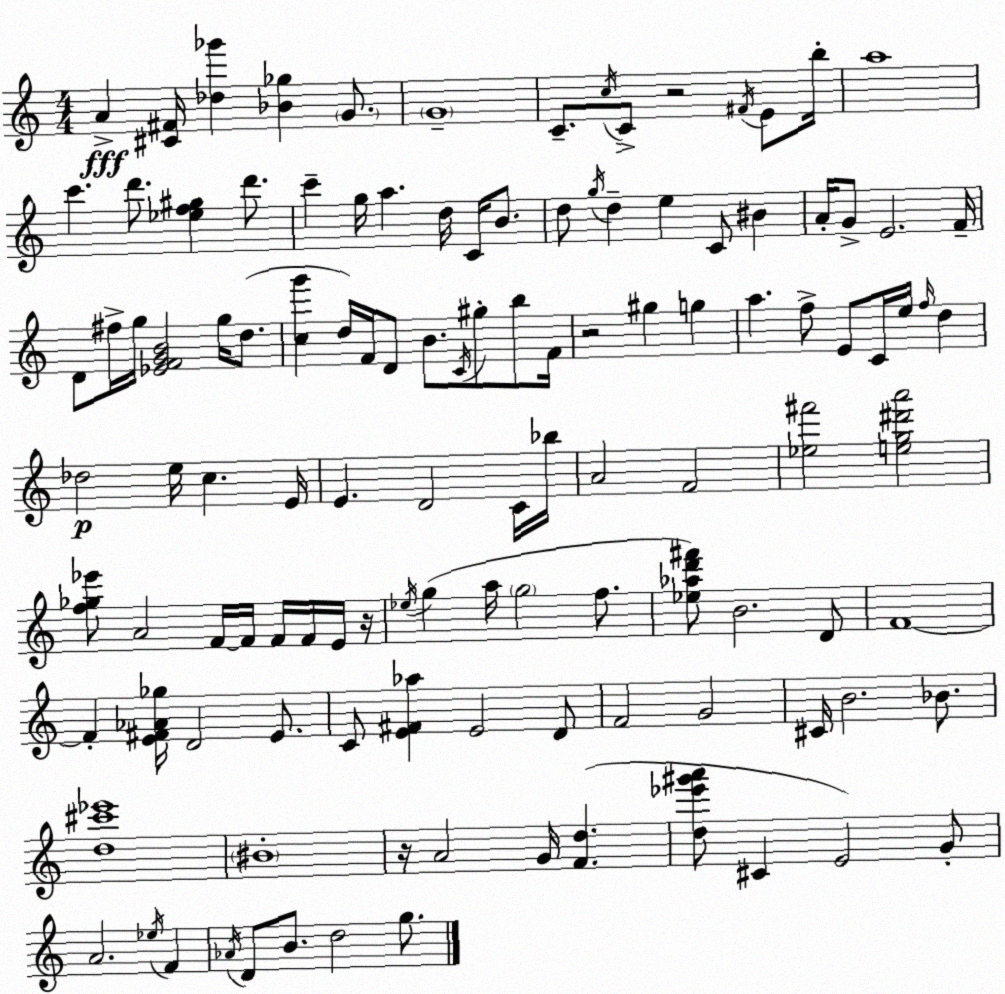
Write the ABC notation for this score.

X:1
T:
M:4/4
L:1/8
K:C
!fff!!accent!A2 [^C^F]/2 [_d_g']2 [_B_g]2 =G3/2 | !tenuto!G8 | !tenuto!C3/2 {/c/2} !accent!C z4 {/^F/2} E .b/2 | a8 |
c'3 d'3/2 [_ef^g]2 d'3/2 | !tenuto!c'2 g/2 a3 d/2 C/2 B3/2 | d {/g/2} !tenuto!d2 e2 C ^B2 | .A/2 !accent!G E6 !tenuto!F/2 |
D !accent!^f/2 g/2 [_E=FGB]4 g/2 (d3/2 | [cg']2 d/2) F/2 D B3/2 {/C/2} .^g b F/2 | z4 ^g2 =g2 | a3 !accent!f E C/2 e/2 {f/2} d2 |
!p!_d4 e/2 c3 E/2 | E3 D4 C/2 _b/2 | A4 F4 | [_e^f']4 [=eg^d'a']4 |
[f_g_e'] A4 F/2- F/2 F/2 F/2 =E/2 z/2 | {/_e/2} (g2 a/2 g4 f3/2 | [_e_ad'^f']) B6 D | F8- |
.F2 [E^F_A_g]/2 D4 E3/2 | C [E^F_a]2 E4 D | F4 G4 | ^C/2 B6 _B3/2 |
[d^c'_e']8 | .^B8 | z/2 A4 G/2 ([Fd]3 | [d_e'^g'a'] ^C2 =E4) .=G |
A6 {/_e/2} F2 | {/_A/2} D B3/2 d4 g3/2 |]